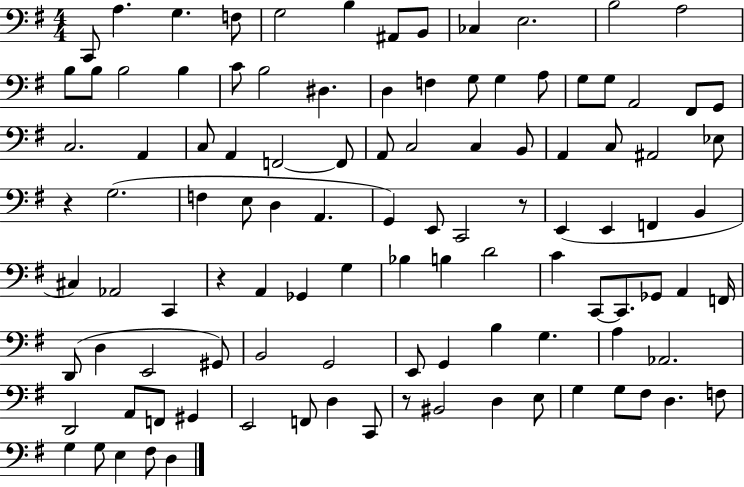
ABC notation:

X:1
T:
M:4/4
L:1/8
K:G clef=bass
C,, A,3 G,3 =F, | G,4 B,2 ^A,, B,, | _C,2 E,6 | B,4 A,4 |
B, B, B,4 B,2 | C B,4 ^D,3 | D,2 =F,2 G, G,2 A, | G, G, A,,4 F,, G,, |
C,6 A,,2 | C, A,,2 =F,,4- =F,, | A,, C,4 C,2 B,, | A,,2 C, ^A,,4 _E, |
z2 (G,6 | =F,2 E, D,2 A,,3 | G,,2) E,, C,,4 z | (E,,2 E,,2 =F,,2 B,,2 |
^C,2) _A,,4 =C,,2 | z2 A,,2 _G,,2 =G,2 | _B,2 =B,2 D4 | C2 C,,- C,,3/2 _G,, A,,2 =F,,/2 |
(D,, D,2 E,,4 ^G,,) | B,,4 G,,4 | E,, G,,2 B,2 G,3 | A,2 _A,,6 |
D,,4 A,, =F,, ^G,,2 | E,,4 =F,, D,2 C,, | z ^B,,4 D,2 E, | G,2 G, F, D,3 =F, |
G,2 G, E,2 F, D,2 |]